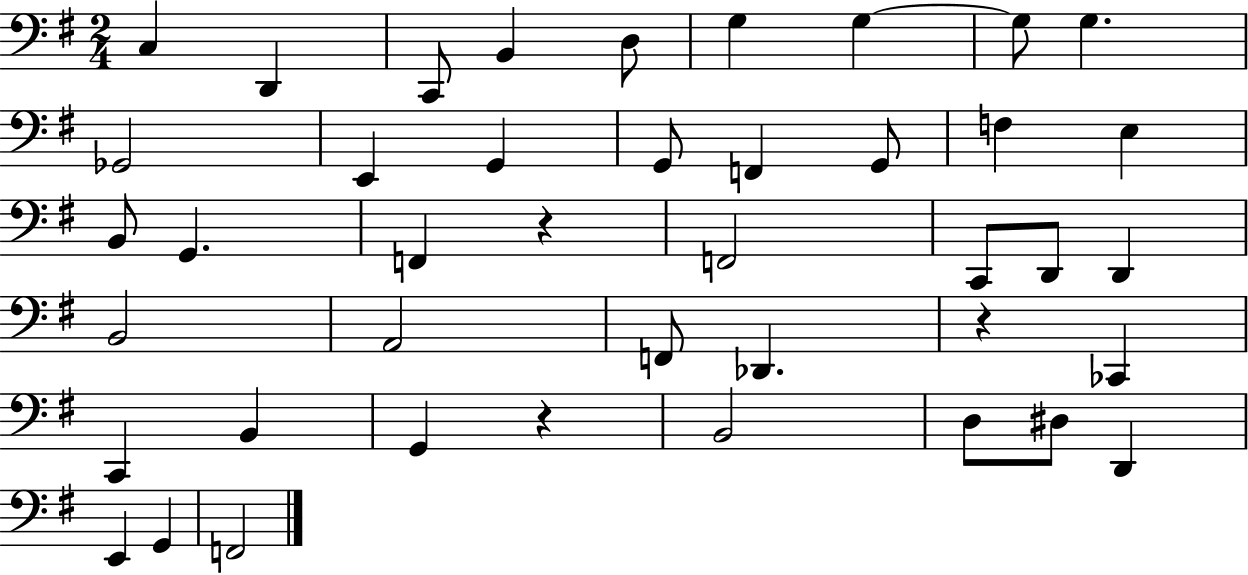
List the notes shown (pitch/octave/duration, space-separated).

C3/q D2/q C2/e B2/q D3/e G3/q G3/q G3/e G3/q. Gb2/h E2/q G2/q G2/e F2/q G2/e F3/q E3/q B2/e G2/q. F2/q R/q F2/h C2/e D2/e D2/q B2/h A2/h F2/e Db2/q. R/q Cb2/q C2/q B2/q G2/q R/q B2/h D3/e D#3/e D2/q E2/q G2/q F2/h